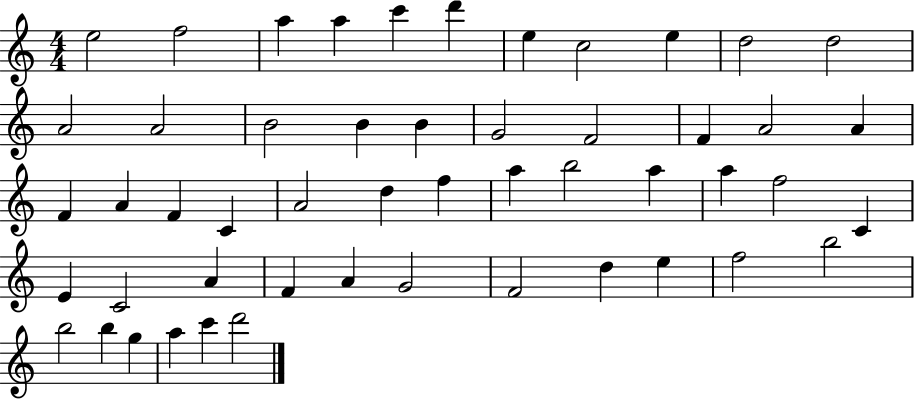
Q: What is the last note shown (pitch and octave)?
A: D6